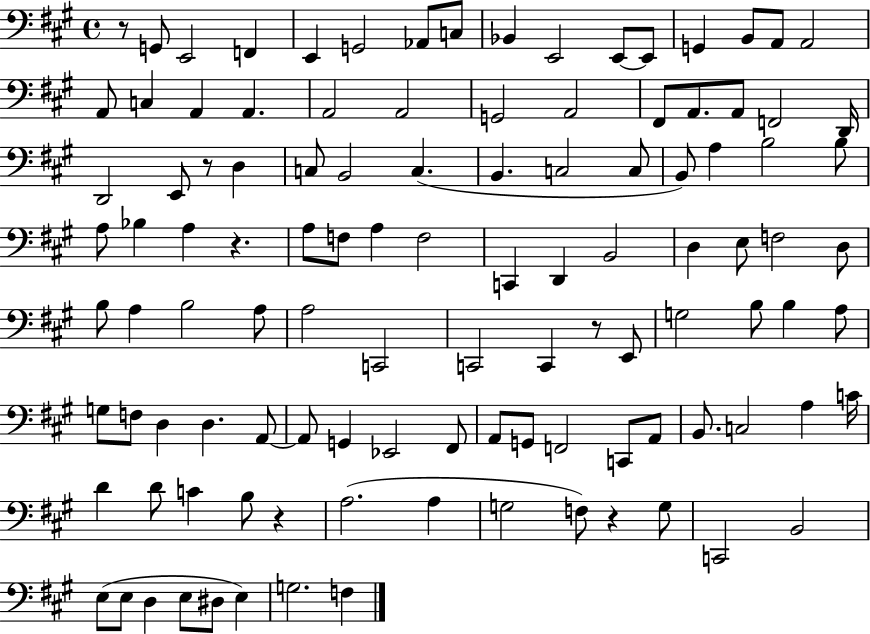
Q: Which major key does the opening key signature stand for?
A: A major